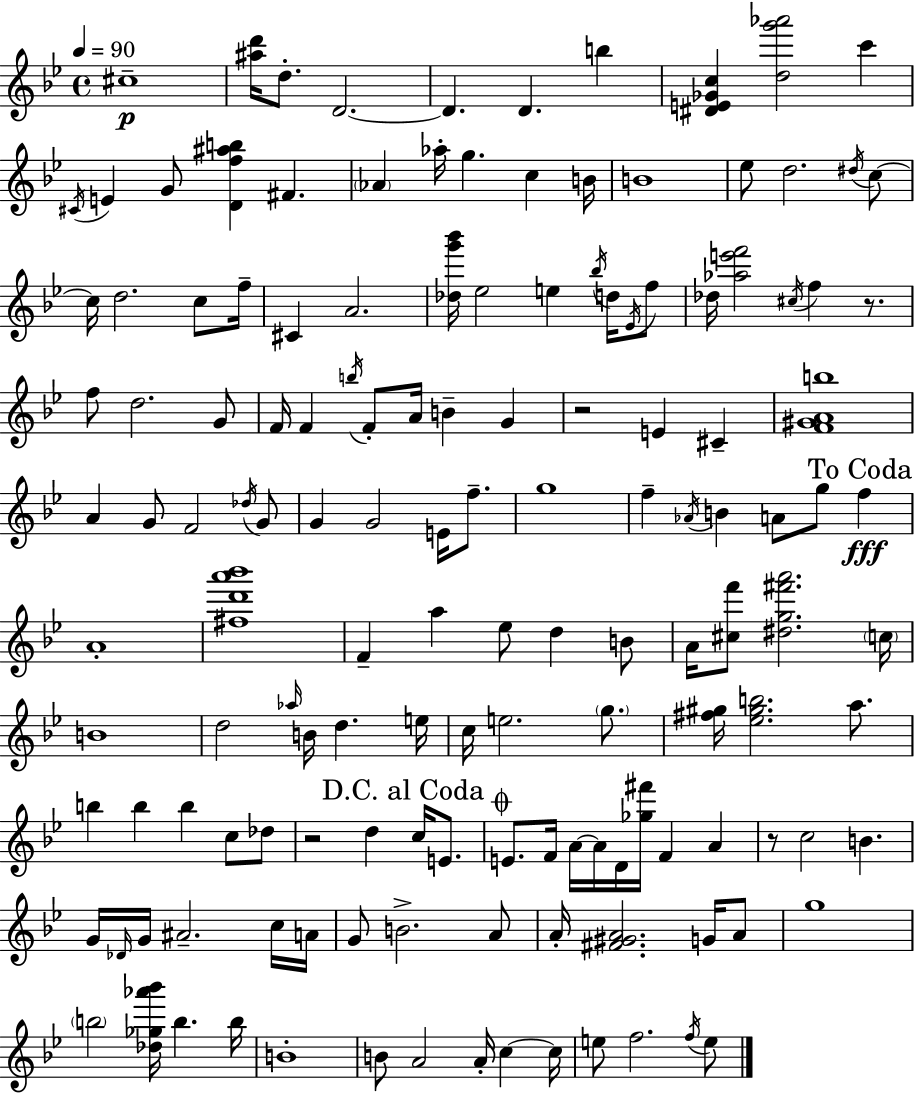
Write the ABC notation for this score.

X:1
T:
M:C
L:1/8
Q:1/4=90
K:Bb
!p!!tenuto!^c8 | [^ad']/2 .d3/2 D6- | D3 D3 =b2 | [^D=E_Gc]2 [=d=g'_a']4 c'2 |
{/^C/2} =E2 G [Df^a=b]2 ^F3 | _A2 ._a/2 g3 c2 =B/2 | =B8 | e d6 {/^d/2} c- |
c/2 d6 c !tenuto!f/2 | ^C2 A6 | [_dg'b']/2 e4 =e2 {/b/2} =d/2 {/_E/2} f | _d/2 [_a=e'f']4 {/^c/2} f2 z3/2 |
f d6 G | F/2 F2 {/=b/2} .F A/2 !tenuto!=B2 G2 | z4 =E2 !tenuto!^C2 | [F^GA=b]8 |
A2 G F4 {/_d/2} G | G2 G4 =E/2 !tenuto!f3/2 | g8 | !tenuto!f2 {/_A/2} =B2 =A g !fff!f2 "^To Coda"|
.A8 | [^fd'a'b']8 | !tenuto!F2 a2 e d2 =B | A/2 [^cf'] [^dg^f'a']6 =c/2 |
=B8 | d4 {_a/2} =B/2 d3 =e/2 | c/2 =e6 g3/2 | [^f^g]/2 [e^g=b]6 a3/2 |
=b2 =b2 =b2 c _d | z4 d2 c/2 =E3/2 "^D.C. al Coda"| !coda!=E3/2 F/2 A/2- A/2 D/2 [_g^f']/2 =F2 A2 | z c4 =B3 |
G/2 {_D/2} G/2 !tenuto!^A6 c/2 =A/2 | G !accent!=B6 A | .A/2 [^F^GA]6 =G/2 A | g8 |
=b4 [_d_g_a'_b']/2 =b3 =b/2 | .=B8 | =B A4 .A/2 c2- c/2 | =e f6 {/f/2} =e |]